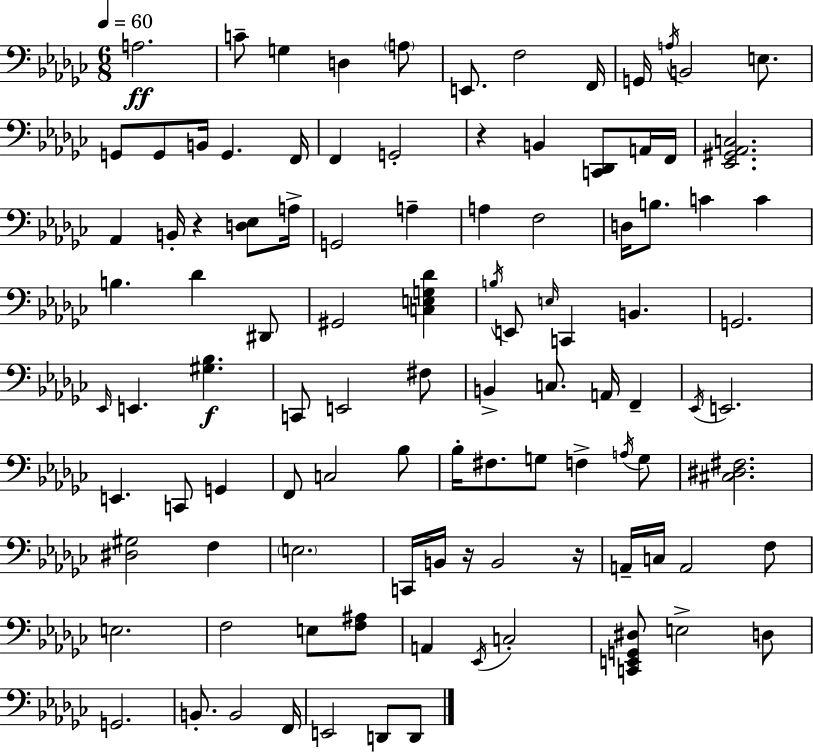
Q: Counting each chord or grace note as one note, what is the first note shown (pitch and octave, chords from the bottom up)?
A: A3